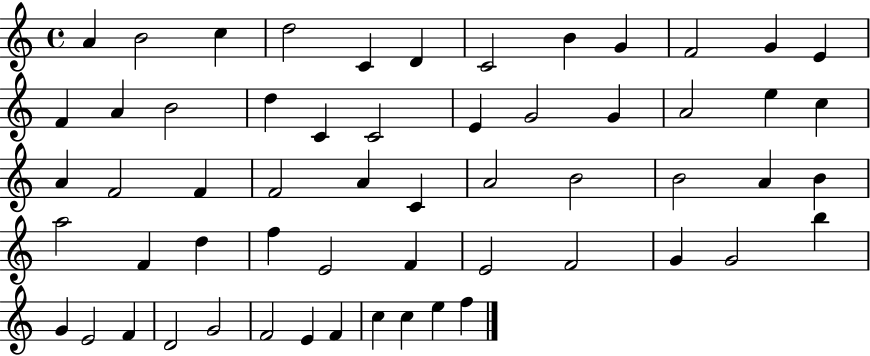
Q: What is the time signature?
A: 4/4